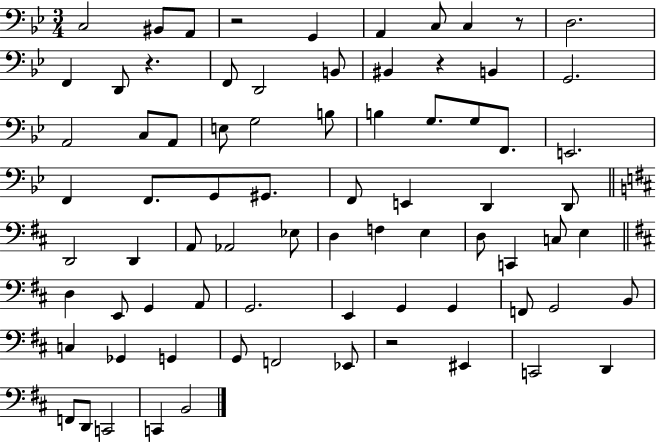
X:1
T:
M:3/4
L:1/8
K:Bb clef=bass
C,4 ^B,, A,, | z4 G,,2 | A,,2 C, C,2 z | D,6 |
F,,2 D,, z3 | F,, D,,4 =B,, | ^B,,2 z2 =B,,2 | G,,6 |
A,,4 C, A,, | =E, G,4 =B, | =B,2 G,3/2 G, F,,3/2 | =E,,6 |
F,,2 F,,3/2 G,, ^G,,3/2 | F,, =E,,2 D,,2 D,, ||
K:Bm clef=bass
D,,4 D,,2 | A,, _A,,4 _E, | D,2 =F,2 E,2 | D, =C,,2 =C, E,2 ||
K:D clef=bass
D,2 E,, G,,2 A,, | G,,6 | E,,2 G,,2 G,,2 | =F,, G,,4 B,, |
=C,2 _G,,2 =G,,2 | G,, =F,,4 _E,, | z4 ^E,,2 | =C,,4 D,,2 |
=F,, D,, =C,,4 | =C,,2 B,,4 |]